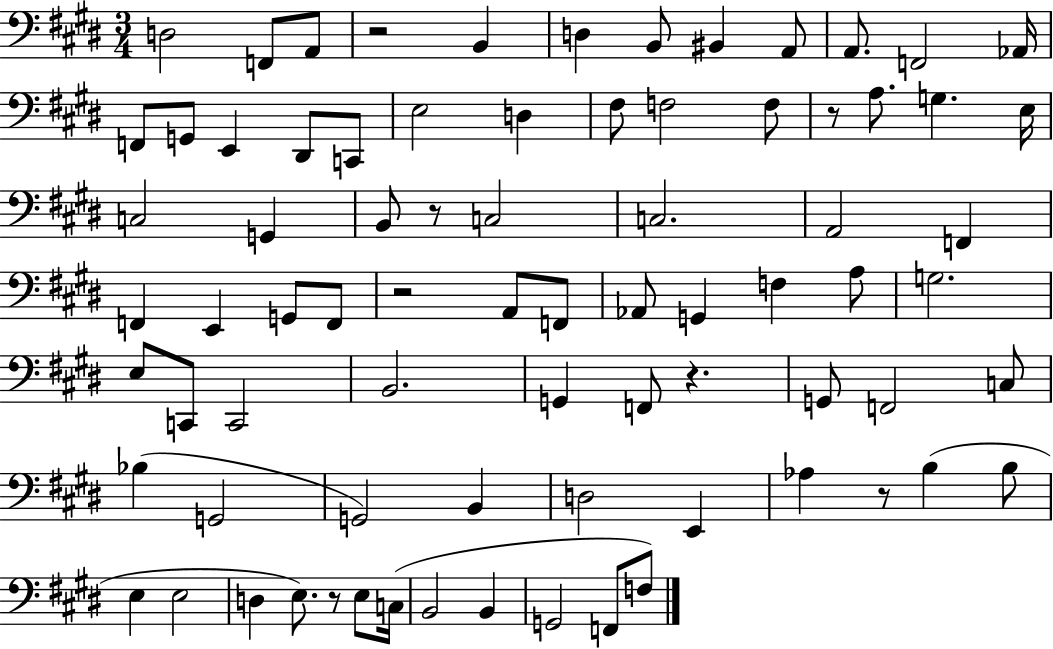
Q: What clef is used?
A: bass